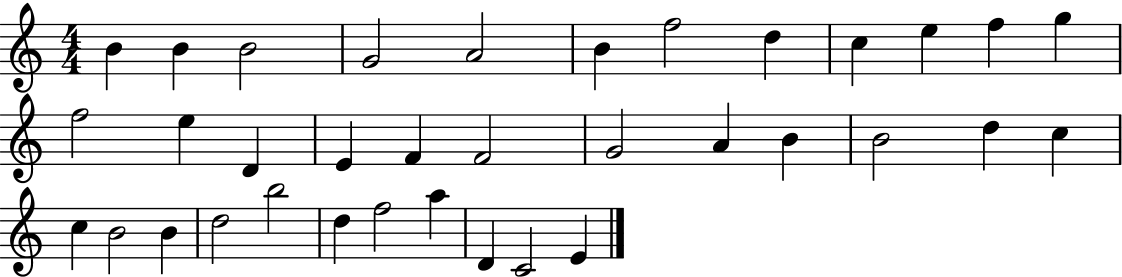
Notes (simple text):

B4/q B4/q B4/h G4/h A4/h B4/q F5/h D5/q C5/q E5/q F5/q G5/q F5/h E5/q D4/q E4/q F4/q F4/h G4/h A4/q B4/q B4/h D5/q C5/q C5/q B4/h B4/q D5/h B5/h D5/q F5/h A5/q D4/q C4/h E4/q